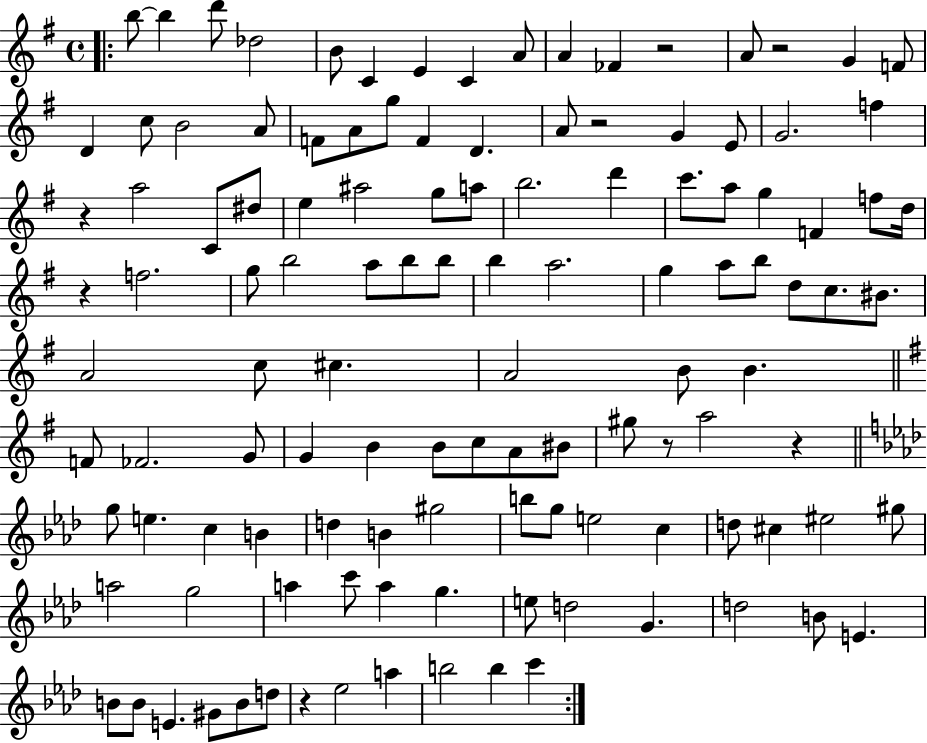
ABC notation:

X:1
T:
M:C
L:1/8
K:G
|: b- b2 d' _d4 | B C2 E2 C2 A | A2 _F2 z4 | A z4 G2 =F |
D2 c B4 A | =F A g =F2 D3 | A z4 G2 E | G6 =f2 |
z2 a4 C ^d | e2 ^a4 g =a | b6 d'2 | c'3/2 a g2 =F2 =f d/2 |
z2 =f6 | g b4 a b b | b2 a6 | g2 a b d c3/2 ^B3/2 |
A4 c ^c3 | A4 B B3 ||
K:G
=F _F6 G | G2 B2 B c A ^B | ^g z a4 z2 ||
K:Ab
g =e3 c2 =B2 | =d2 =B2 ^g4 | =b g =e4 c2 | =d ^c2 ^e4 ^g |
=a4 g4 | =a2 c' =a2 g3 | =e =d4 G3 | =d4 =B =E3 |
=B =B =E3 ^G =B =d | z2 e4 =a2 | =b4 =b2 c'2 :|